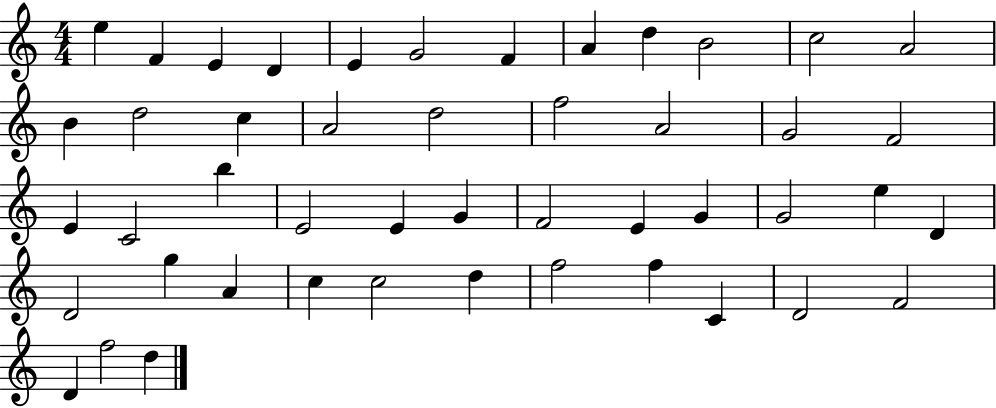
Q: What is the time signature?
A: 4/4